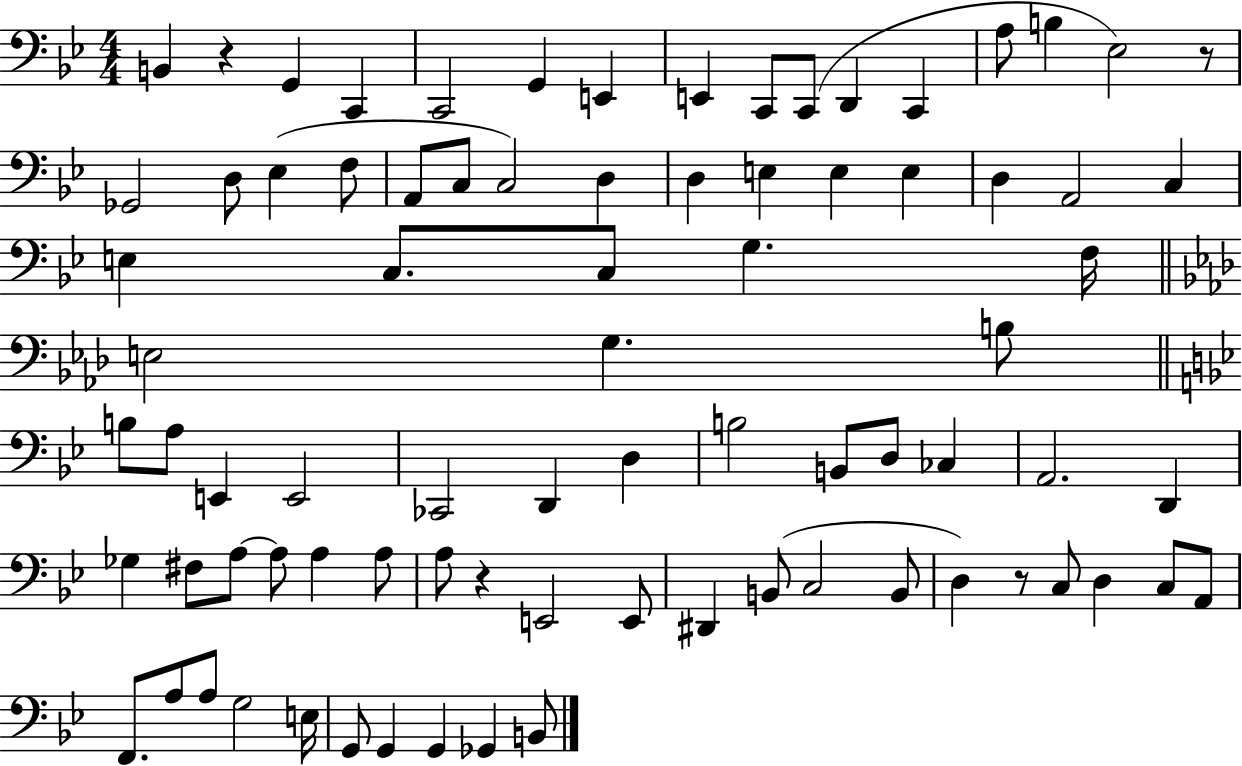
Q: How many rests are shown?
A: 4